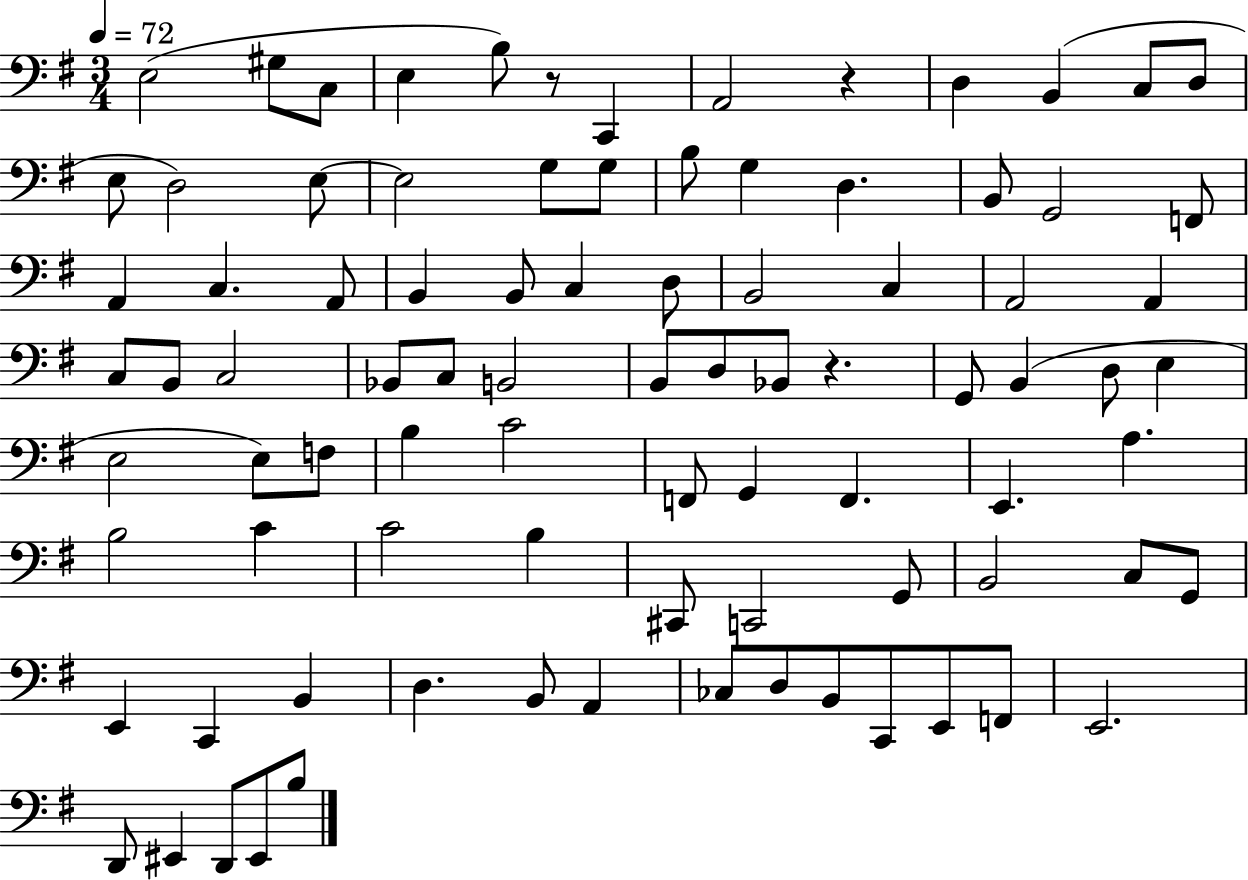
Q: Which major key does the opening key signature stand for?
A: G major